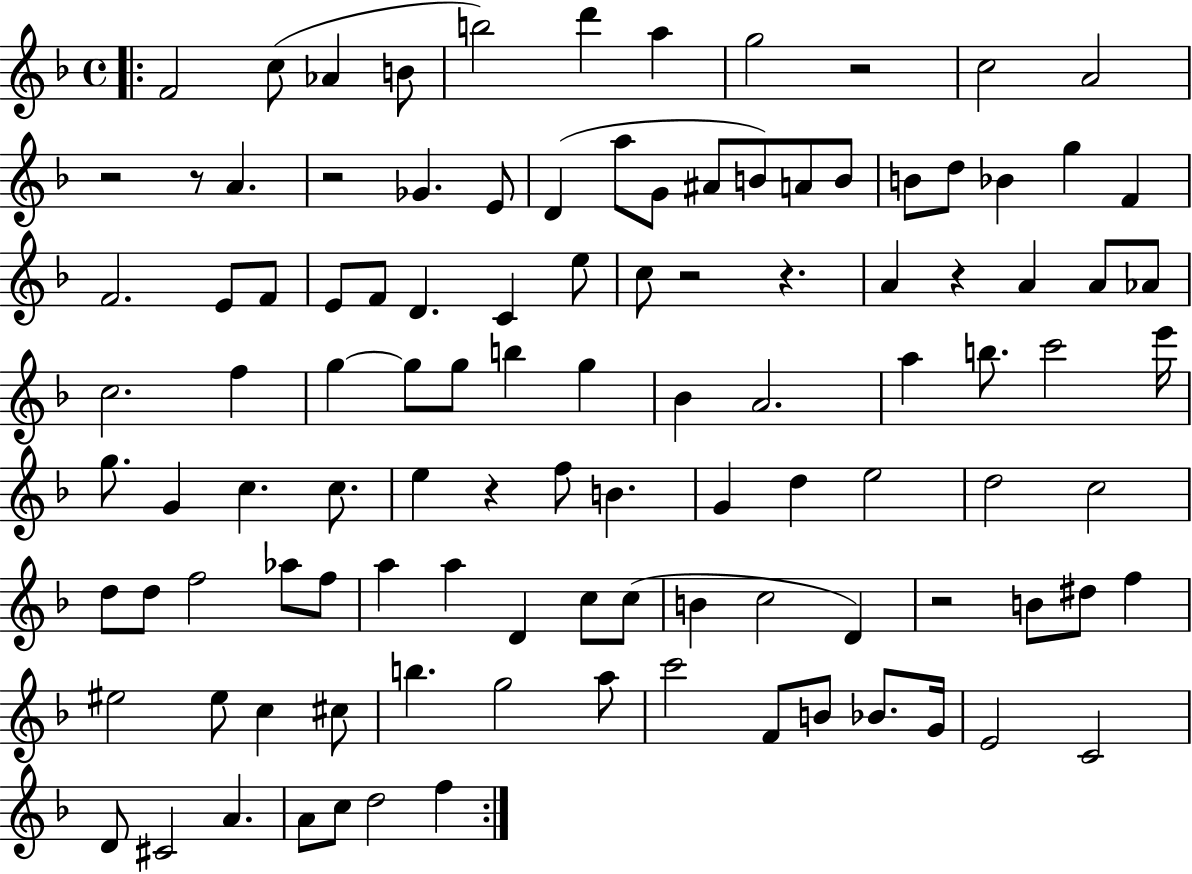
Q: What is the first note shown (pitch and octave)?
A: F4